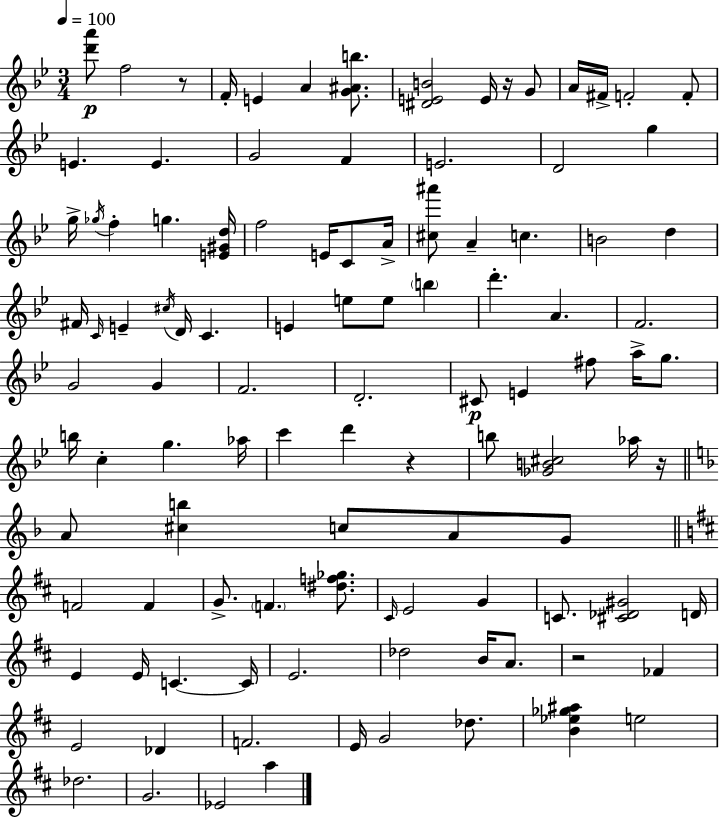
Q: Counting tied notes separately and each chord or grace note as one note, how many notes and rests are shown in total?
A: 107